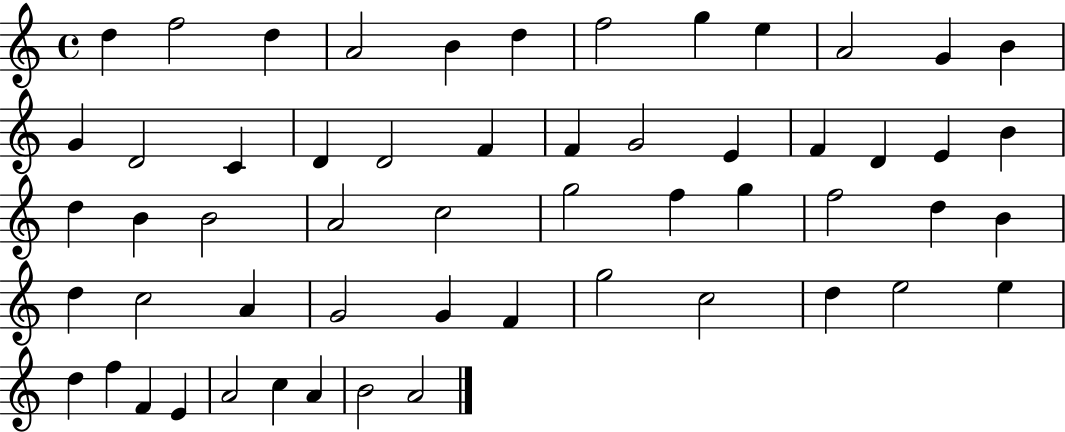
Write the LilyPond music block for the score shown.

{
  \clef treble
  \time 4/4
  \defaultTimeSignature
  \key c \major
  d''4 f''2 d''4 | a'2 b'4 d''4 | f''2 g''4 e''4 | a'2 g'4 b'4 | \break g'4 d'2 c'4 | d'4 d'2 f'4 | f'4 g'2 e'4 | f'4 d'4 e'4 b'4 | \break d''4 b'4 b'2 | a'2 c''2 | g''2 f''4 g''4 | f''2 d''4 b'4 | \break d''4 c''2 a'4 | g'2 g'4 f'4 | g''2 c''2 | d''4 e''2 e''4 | \break d''4 f''4 f'4 e'4 | a'2 c''4 a'4 | b'2 a'2 | \bar "|."
}